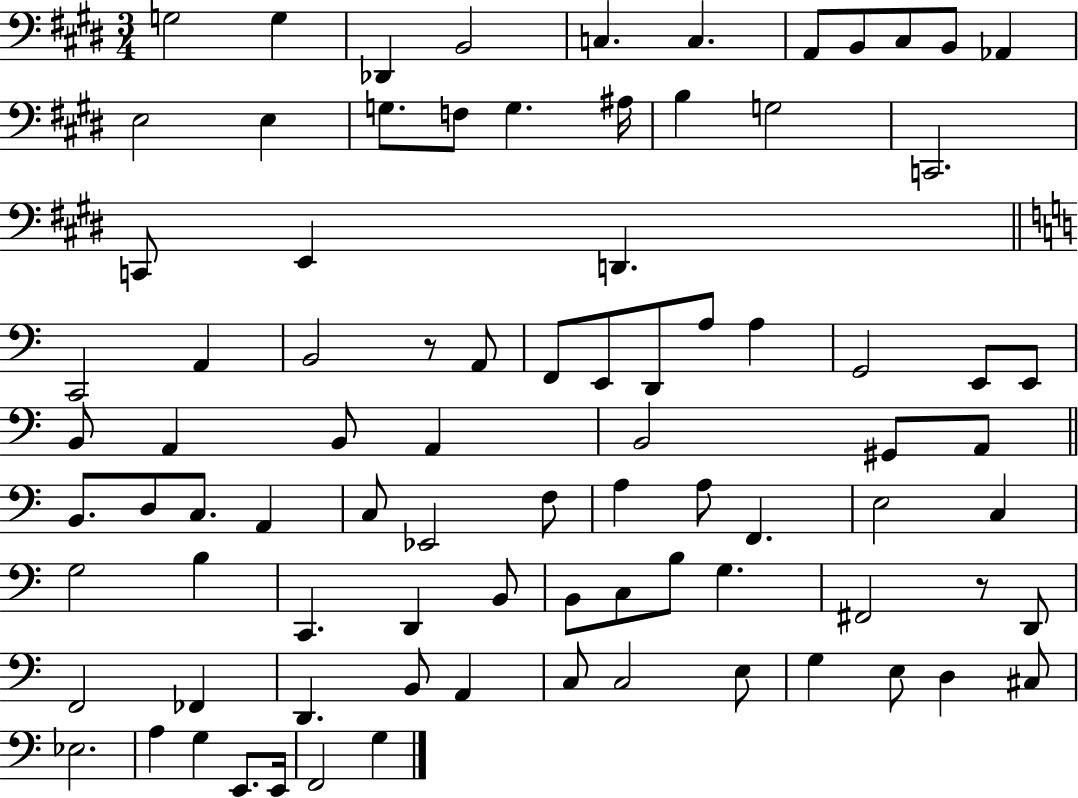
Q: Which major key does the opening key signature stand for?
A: E major